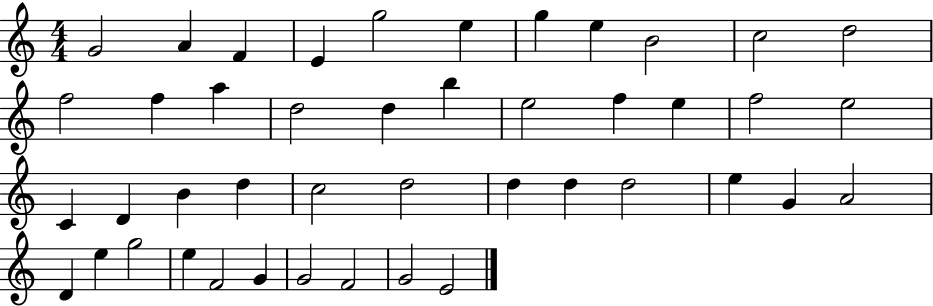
X:1
T:
M:4/4
L:1/8
K:C
G4 A2 F2 | E2 g4 e2 | g2 e2 B4 | c4 d4 |
f4 f2 a2 | d4 d2 b2 | e4 f2 e2 | f4 e4 |
C2 D2 B2 d2 | c4 d4 | d2 d2 d4 | e2 G2 A4 |
D2 e2 g4 | e2 F4 G2 | G4 F4 | G4 E4 |]